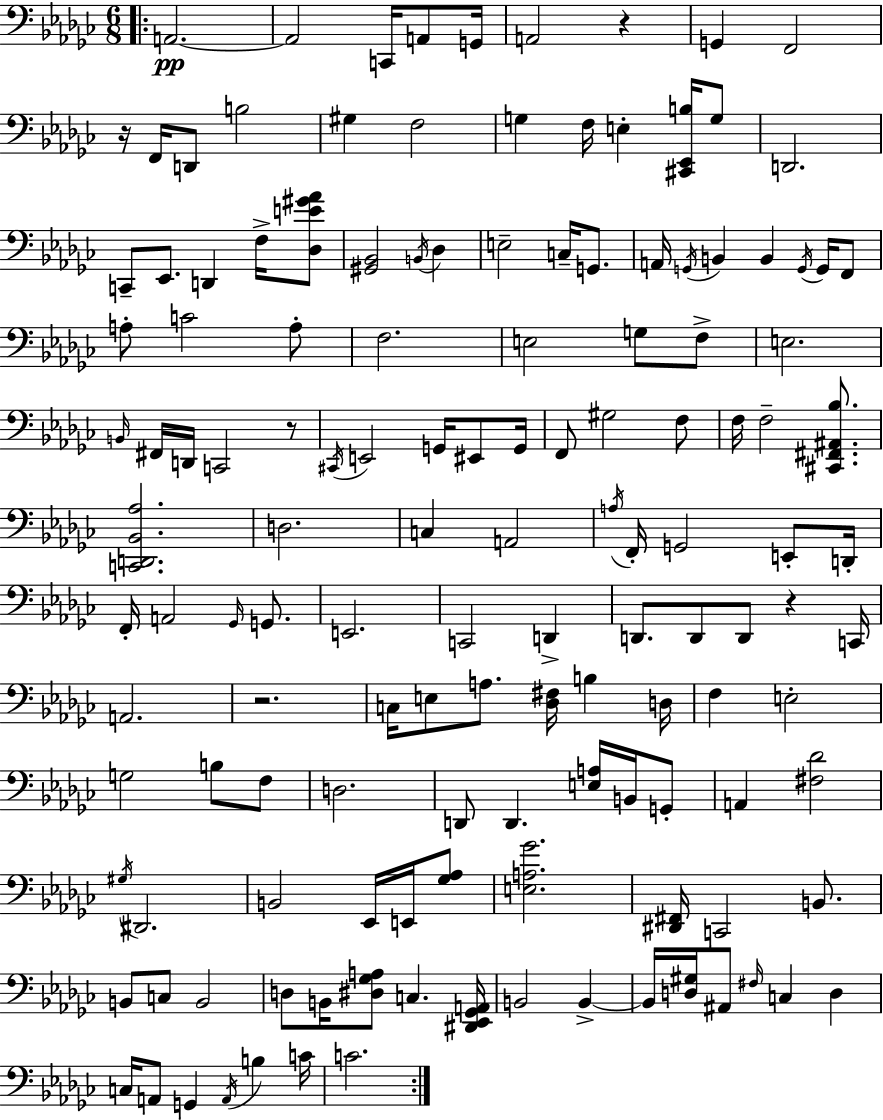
X:1
T:
M:6/8
L:1/8
K:Ebm clef=bass
|: !pp!=A,,6- | =A,,4 =C,,/2 =A,, =G,,/2 | =A,,4 z2 | =G,,2 F,,4 |
z/2 F,,/2 =D,, =B,4 | ^G,2 F,4 | =G,2 F,/2 .=E,2 [^C,,_E,,=B,]/2 =G, | =D,,6 |
!tenuto!=C,, E,,3/2 =D,,2 !accent!F,/2 [_D,=E^GA] | [^G,,B,,]4 {/=B,,/2} D,2 | !tenuto!=E,4 !tenuto!=C,/2 =G,,3/2 | =A,,/2 {/=G,,/2} =B,,2 =B,,2 {/=G,,/2} =G,,/2 F,, |
.=A, =C4 .=A, | F,6 | =E,4 =G, !accent!F, | =E,6 |
{=B,,/2} ^F,,/2 =D,,/2 =C,,4 z | {/^C,,/2} =E,,4 =G,,/2 ^E,, =G,,/2 | F,, ^G,4 F, | F,/2 !tenuto!F,4 [^C,,^F,,^A,,B,]3/2 |
[=C,,=D,,B,,A,]6 | =D,6 | =C,2 =A,,4 | {/=A,/2} .F,,/2 =G,,4 .=E,, .=D,,/2 |
.F,,/2 =A,,4 {G,,/2} =G,,3/2 | =E,,6 | =C,,4 !accent!=D,,2 | =D,,3/2 =D,, =D,, z2 =C,,/2 |
=A,,6 | z6 | =C,/2 =E, =A,3/2 [D,^F,]/2 =B,2 =D,/2 | F,2 .=E,4 |
=G,4 =B, F, | =D,6 | =D,, =D,,3 [=E,=A,]/2 =B,,/2 .=G,, | =A,,2 [^F,D]4 |
{/^G,/2} ^D,,6 | =B,,4 E,,/2 =E,,/2 [G,A,] | [=E,=A,G]6 | [^D,,^F,,]/2 =C,,4 =B,,3/2 |
=B,, =C, =B,,4 | =D, =B,,/2 [^D,G,=A,] =C,3 [^D,,E,,G,,=A,,]/2 | =B,,4 !accent!=B,,2- | =B,,/2 [=D,^G,]/2 ^A,, {^F,/2} =C,2 =D,2 |
=C,/2 =A,, =G,,2 {/=A,,/2} =B,2 =C/2 | =C6 :|